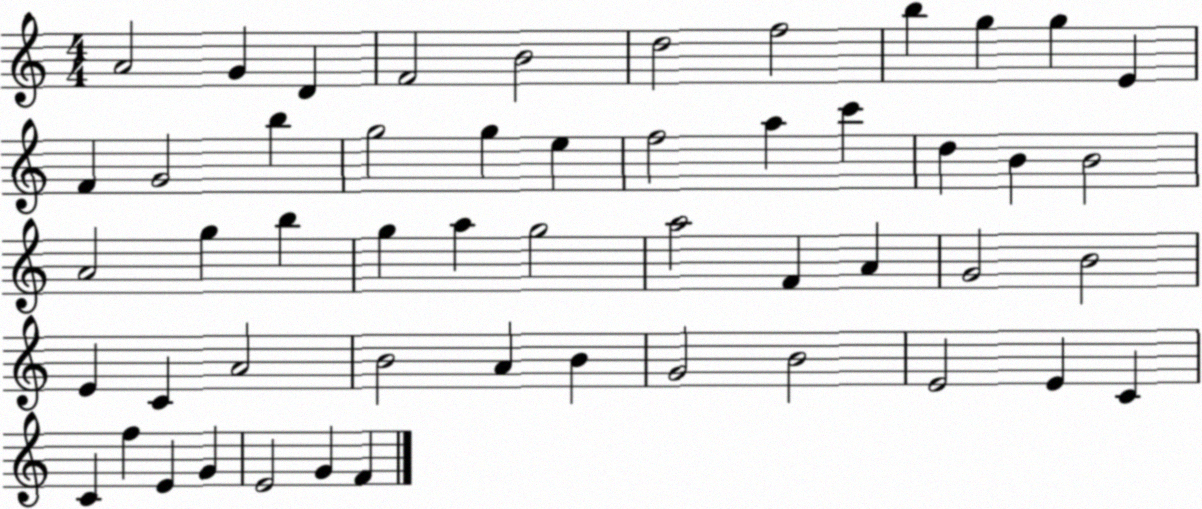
X:1
T:
M:4/4
L:1/8
K:C
A4 G2 D2 | F4 B4 | d4 f4 | b2 g2 g2 E2 |
F2 G4 b2 | g4 g2 e2 | f4 a2 c'2 | d2 B2 B4 |
A4 g2 b2 | g2 a2 g4 | a4 F2 A2 | G4 B4 |
E2 C2 A4 | B4 A2 B2 | G4 B4 | E4 E2 C2 |
C2 f2 E2 G2 | E4 G2 F2 |]